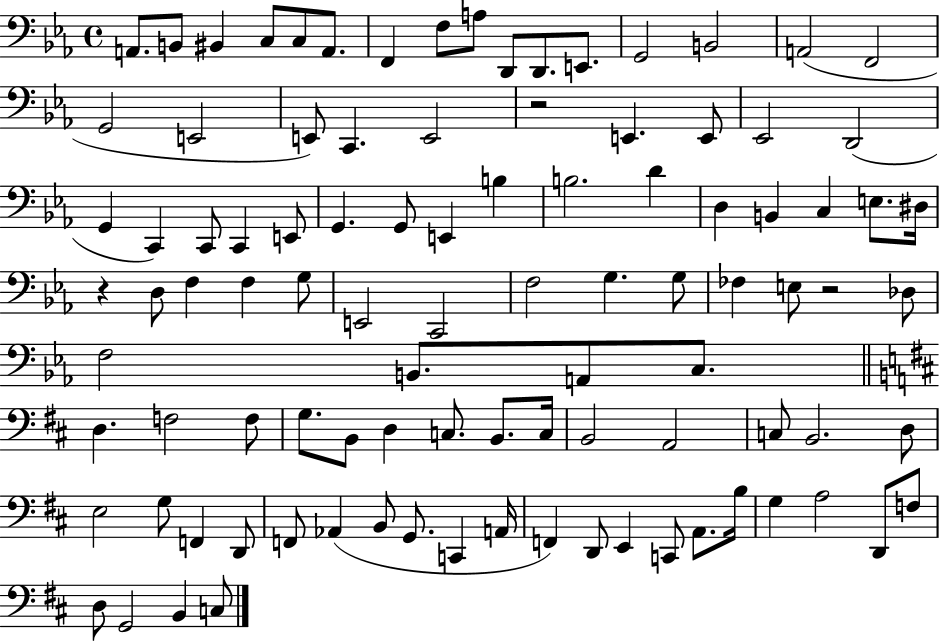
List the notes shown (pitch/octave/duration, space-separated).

A2/e. B2/e B#2/q C3/e C3/e A2/e. F2/q F3/e A3/e D2/e D2/e. E2/e. G2/h B2/h A2/h F2/h G2/h E2/h E2/e C2/q. E2/h R/h E2/q. E2/e Eb2/h D2/h G2/q C2/q C2/e C2/q E2/e G2/q. G2/e E2/q B3/q B3/h. D4/q D3/q B2/q C3/q E3/e. D#3/s R/q D3/e F3/q F3/q G3/e E2/h C2/h F3/h G3/q. G3/e Fb3/q E3/e R/h Db3/e F3/h B2/e. A2/e C3/e. D3/q. F3/h F3/e G3/e. B2/e D3/q C3/e. B2/e. C3/s B2/h A2/h C3/e B2/h. D3/e E3/h G3/e F2/q D2/e F2/e Ab2/q B2/e G2/e. C2/q A2/s F2/q D2/e E2/q C2/e A2/e. B3/s G3/q A3/h D2/e F3/e D3/e G2/h B2/q C3/e